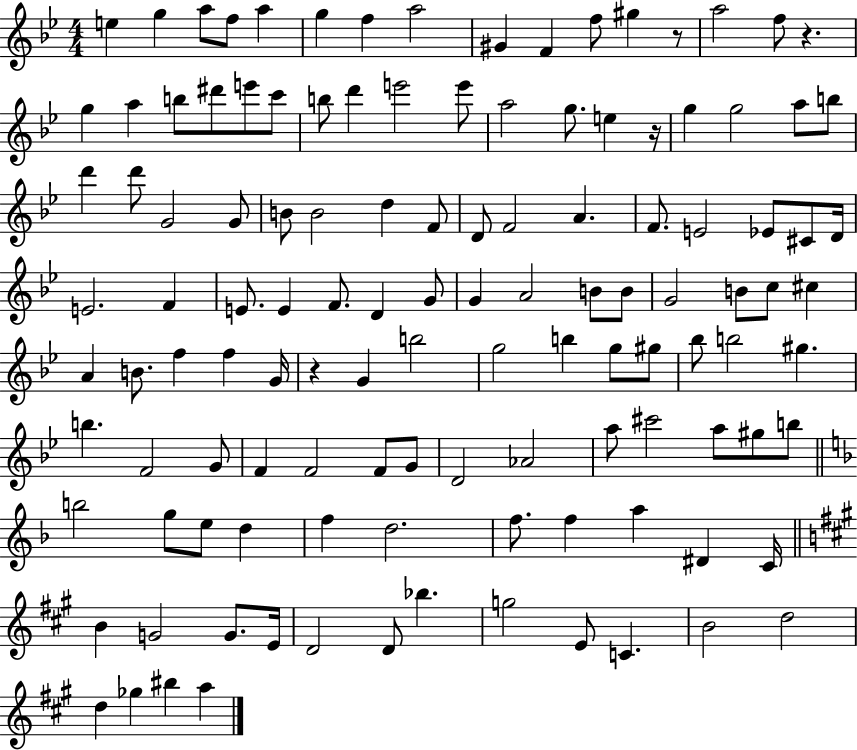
X:1
T:
M:4/4
L:1/8
K:Bb
=e2 g2 a f a2 | g2 f2 a4 | ^G2 F2 f ^g2 z | a4 f z3 |
g2 a2 =b ^d' =e' c' | =b d'2 =e'4 =e' | a4 g3/2 =e2 z/2 | g2 g4 a =b |
d'2 d' G4 G | =B =B4 d2 F | D F4 A3 | F3/2 =E4 _E ^C D/2 |
=E6 F2 | =E3/2 =E2 F3/2 D2 G | G2 A4 =B =B | G4 =B c ^c2 |
A2 =B3/2 f2 f2 G/2 | z2 G2 =b4 | g4 =b2 g ^g | b =b4 ^g3 |
=b3 F4 G | F2 F4 F G | D4 _A4 | a ^c'4 a ^g =b ||
K:F
=b4 g e d2 | f2 d6 | f3/2 f2 a2 ^D2 C/2 ||
K:A
B2 =G4 =G3/2 E/2 | D4 D _b3 | =g4 E =C3 | B4 d4 |
d2 _g2 ^b2 a2 |]